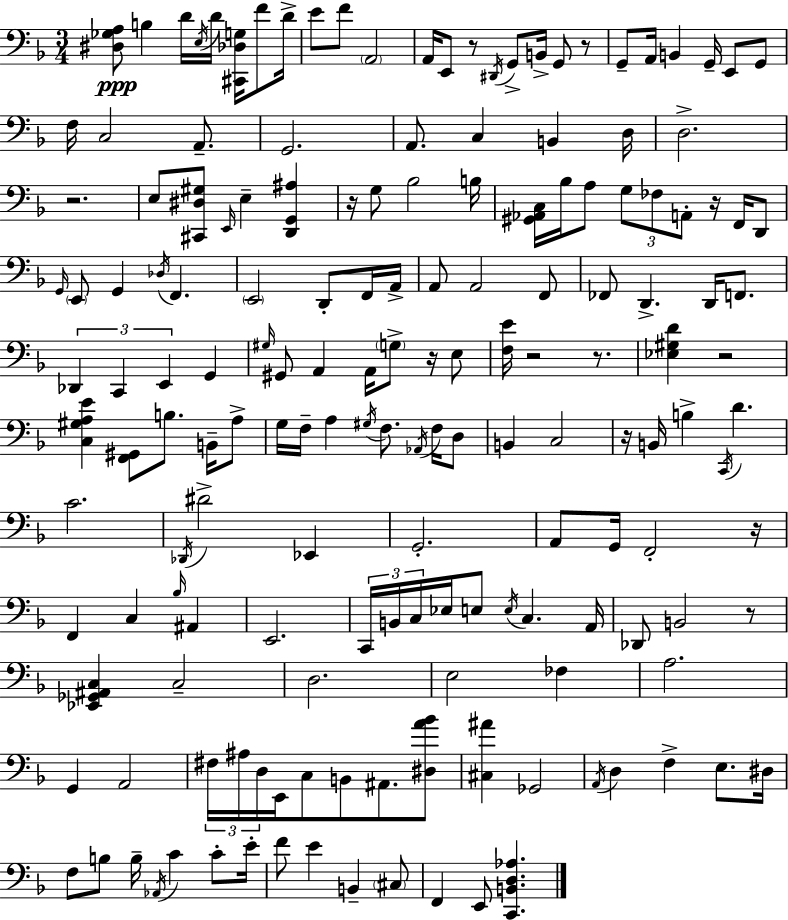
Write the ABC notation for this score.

X:1
T:
M:3/4
L:1/8
K:Dm clef=bass
!ppp![^D,_G,A,] =B,2 =D/2 {/E,/2} =D/2 [^C,,_D,=G,]/2 F !accent!=D/2 | E F A,,4 | A,,/2 E,, z {/^D,,/2} !accent!G,, !accent!=B,,/2 G,, z | !tenuto!G,, A,,/2 =B,,2 !tenuto!G,,/2 E,, G,, |
F,/2 C,4 !tenuto!A,,3/2 | G,,6 | A,,3/2 C,2 =B,,2 D,/2 | !accent!D,6 |
z6 | E, [^C,,^D,^G,] {E,,/2} !tenuto!E,2 [=D,,=G,,^A,]2 | z/2 G, B,4 =B,/2 | [^G,,_A,,C,]/2 B,/2 =A, (3=G, _F, .=A,, z/2 =F,,/2 D,, |
{G,,/2} E,, G,,2 {/_D,/2} F,,3 | E,,4 .D,, F,,/2 !accent!A,,/2 | A,, A,,4 F,, | _F,, !accent!D,,3 D,,/2 =F,,3/2 |
(3_D,,2 C,,2 E,,2 G,,2 | {^G,/2} ^G,, A,,2 A,,/2 !accent!=G, z/2 E, | [F,E]/2 z4 z3/2 | [_E,^G,D]2 z4 |
[C,^G,A,E]2 [F,,^G,,] =B,3/2 !tenuto!=B,,/2 !accent!A, | G,/2 !tenuto!F,/2 A,2 {/^G,/2} F,3/2 {/_A,,/2} F,/2 D, | =B,,2 C,4 | z/2 =B,,/2 !accent!=B,2 {/C,,/2} D3 |
C6 | {/_D,,/2} !accent!^D4 _E,,2 | .G,,6 | A,, G,,/2 .F,,4 z/2 |
F,,2 C,2 {B,/2} ^A,,2 | E,,6 | (3C,,/2 =B,,/2 C,/2 _E,/2 =E, {/=E,/2} C,3 A,,/2 | _D,, =B,,4 z |
[_E,,_G,,^A,,C,]2 !tenuto!C,4 | D,6 | E,4 _F,2 | A,6 |
G,,2 A,,4 | (3^F,/2 ^A,/2 D,/2 E,,/2 C, =B,, ^A,,3/2 [^D,=A_B] | [^C,^A]2 _G,,4 | {/A,,/2} D,2 !accent!F,2 E,3/2 ^D,/2 |
F, =B, !tenuto!=B,/2 {/_A,,/2} C2 .C .E/2 | F E2 !tenuto!=B,,2 ^C, | F,,2 E,, [C,,=B,,D,_A,]3 |]